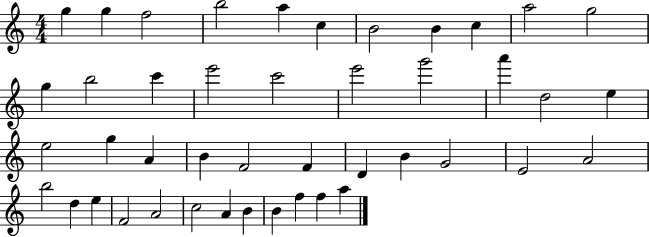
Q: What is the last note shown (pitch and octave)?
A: A5